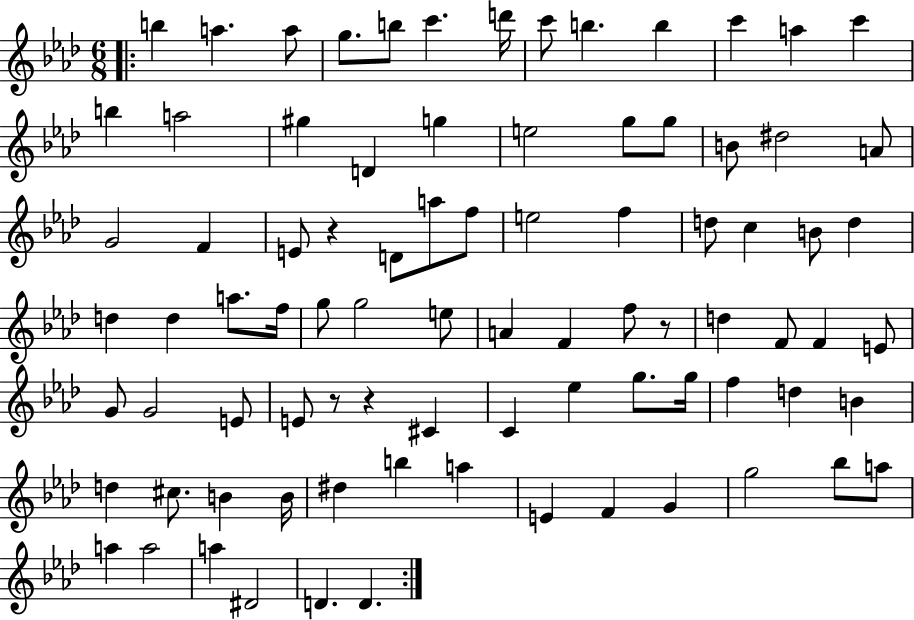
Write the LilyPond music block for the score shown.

{
  \clef treble
  \numericTimeSignature
  \time 6/8
  \key aes \major
  \repeat volta 2 { \bar ".|:" b''4 a''4. a''8 | g''8. b''8 c'''4. d'''16 | c'''8 b''4. b''4 | c'''4 a''4 c'''4 | \break b''4 a''2 | gis''4 d'4 g''4 | e''2 g''8 g''8 | b'8 dis''2 a'8 | \break g'2 f'4 | e'8 r4 d'8 a''8 f''8 | e''2 f''4 | d''8 c''4 b'8 d''4 | \break d''4 d''4 a''8. f''16 | g''8 g''2 e''8 | a'4 f'4 f''8 r8 | d''4 f'8 f'4 e'8 | \break g'8 g'2 e'8 | e'8 r8 r4 cis'4 | c'4 ees''4 g''8. g''16 | f''4 d''4 b'4 | \break d''4 cis''8. b'4 b'16 | dis''4 b''4 a''4 | e'4 f'4 g'4 | g''2 bes''8 a''8 | \break a''4 a''2 | a''4 dis'2 | d'4. d'4. | }
}